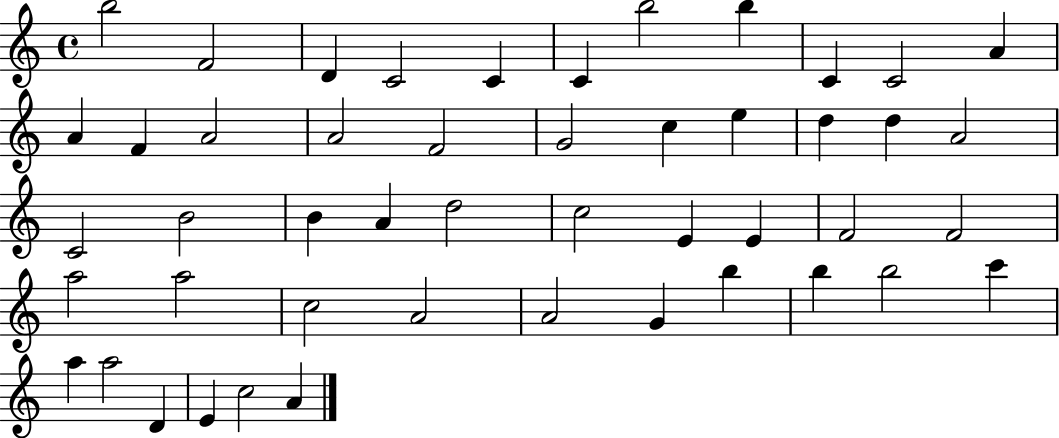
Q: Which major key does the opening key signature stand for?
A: C major